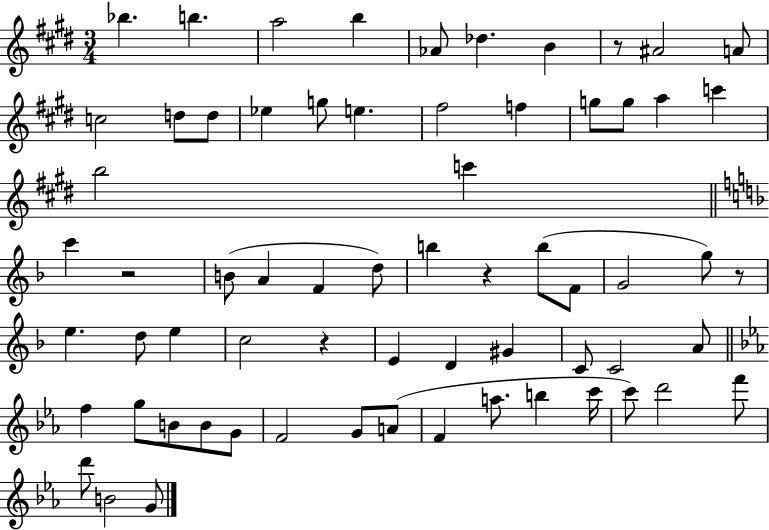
{
  \clef treble
  \numericTimeSignature
  \time 3/4
  \key e \major
  bes''4. b''4. | a''2 b''4 | aes'8 des''4. b'4 | r8 ais'2 a'8 | \break c''2 d''8 d''8 | ees''4 g''8 e''4. | fis''2 f''4 | g''8 g''8 a''4 c'''4 | \break b''2 c'''4 | \bar "||" \break \key f \major c'''4 r2 | b'8( a'4 f'4 d''8) | b''4 r4 b''8( f'8 | g'2 g''8) r8 | \break e''4. d''8 e''4 | c''2 r4 | e'4 d'4 gis'4 | c'8 c'2 a'8 | \break \bar "||" \break \key ees \major f''4 g''8 b'8 b'8 g'8 | f'2 g'8 a'8( | f'4 a''8. b''4 c'''16 | c'''8) d'''2 f'''8 | \break d'''8 b'2 g'8 | \bar "|."
}